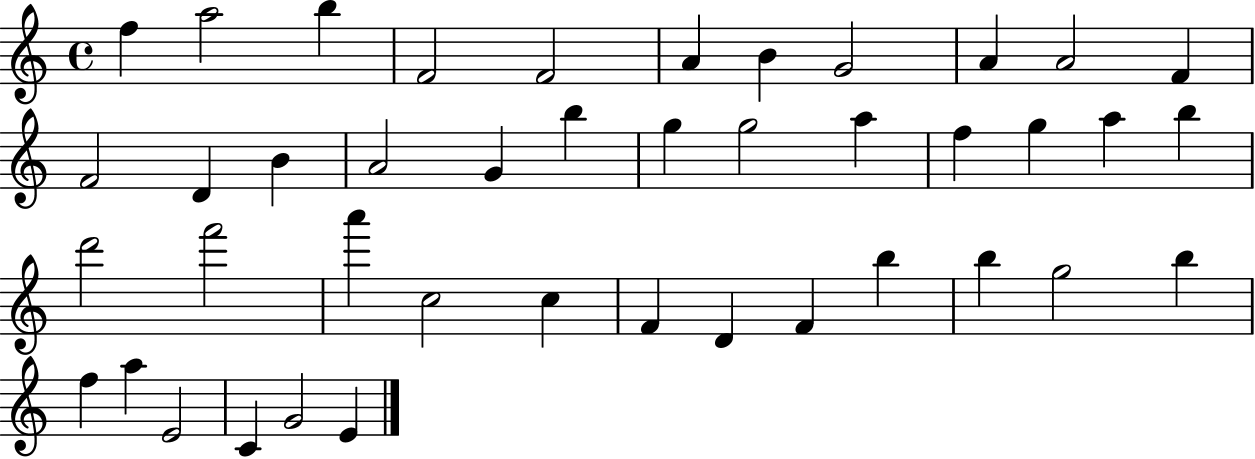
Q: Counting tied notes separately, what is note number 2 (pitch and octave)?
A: A5